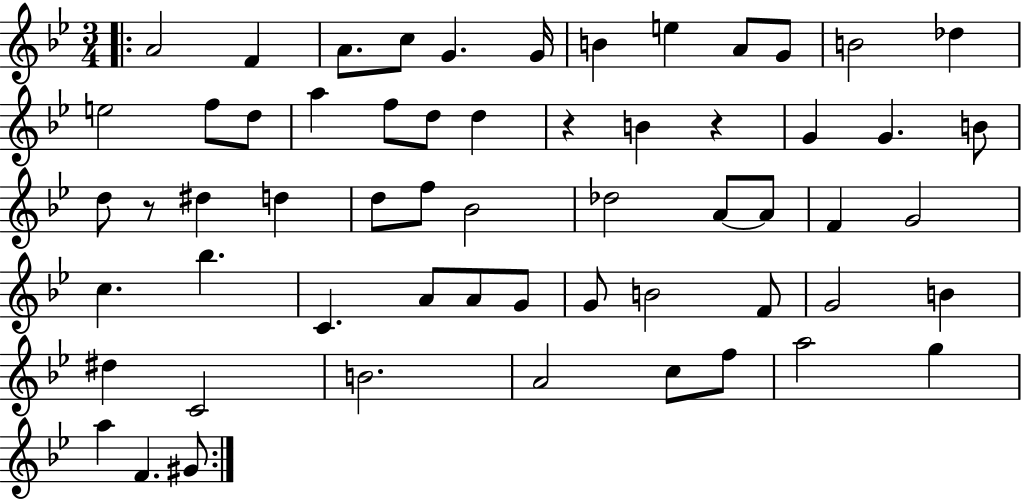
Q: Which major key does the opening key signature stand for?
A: Bb major